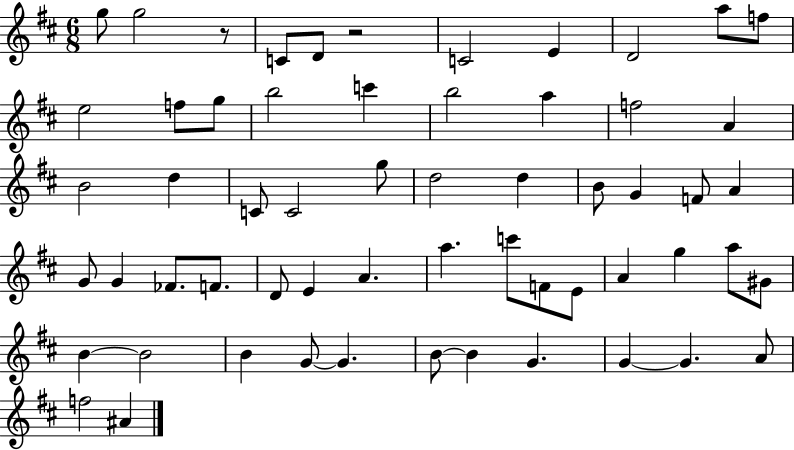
{
  \clef treble
  \numericTimeSignature
  \time 6/8
  \key d \major
  g''8 g''2 r8 | c'8 d'8 r2 | c'2 e'4 | d'2 a''8 f''8 | \break e''2 f''8 g''8 | b''2 c'''4 | b''2 a''4 | f''2 a'4 | \break b'2 d''4 | c'8 c'2 g''8 | d''2 d''4 | b'8 g'4 f'8 a'4 | \break g'8 g'4 fes'8. f'8. | d'8 e'4 a'4. | a''4. c'''8 f'8 e'8 | a'4 g''4 a''8 gis'8 | \break b'4~ b'2 | b'4 g'8~ g'4. | b'8~ b'4 g'4. | g'4~ g'4. a'8 | \break f''2 ais'4 | \bar "|."
}